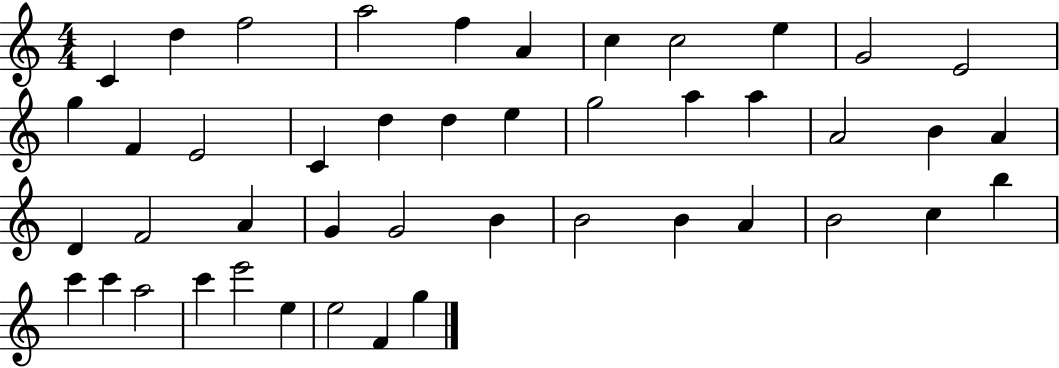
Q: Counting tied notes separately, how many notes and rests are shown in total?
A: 45